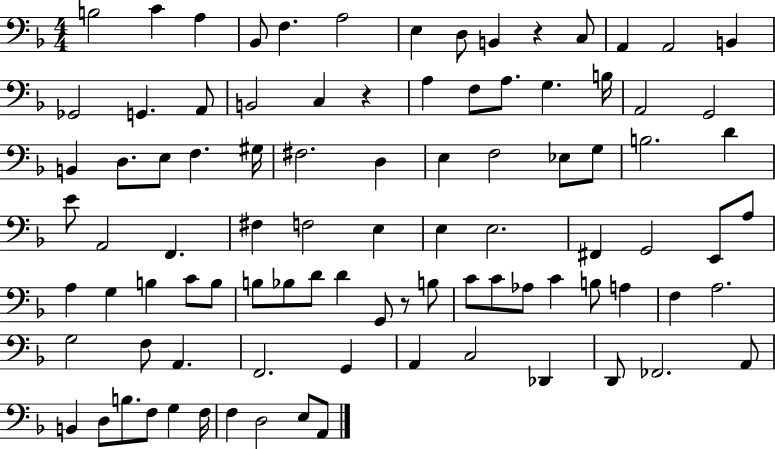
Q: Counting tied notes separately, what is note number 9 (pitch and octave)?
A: B2